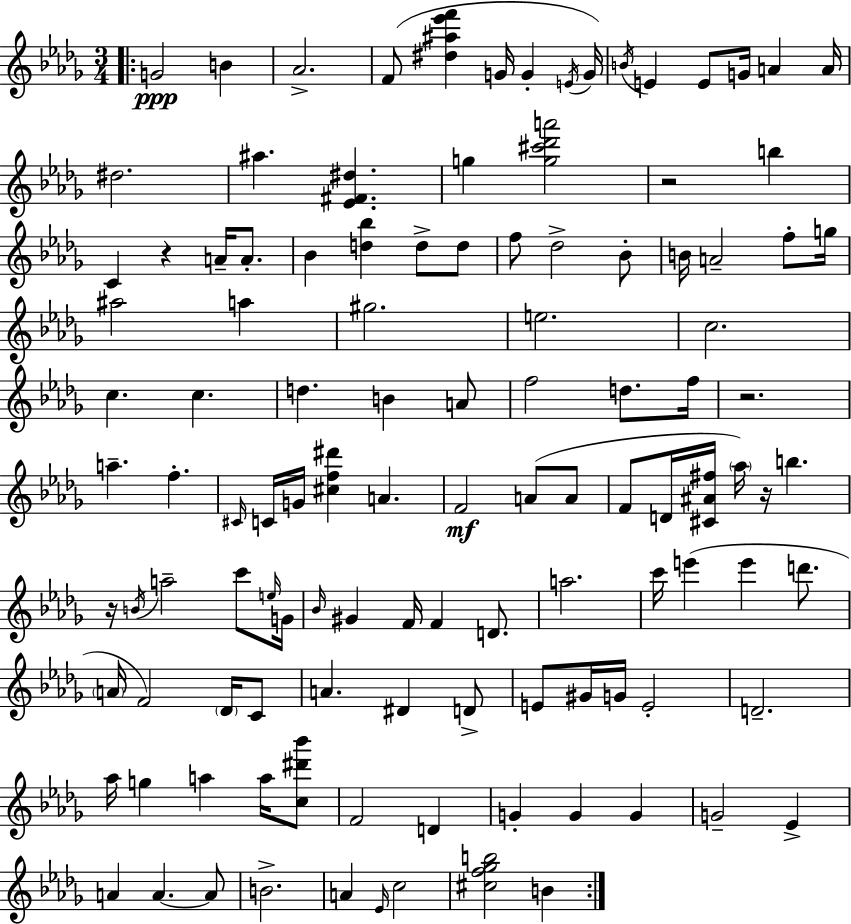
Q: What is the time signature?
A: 3/4